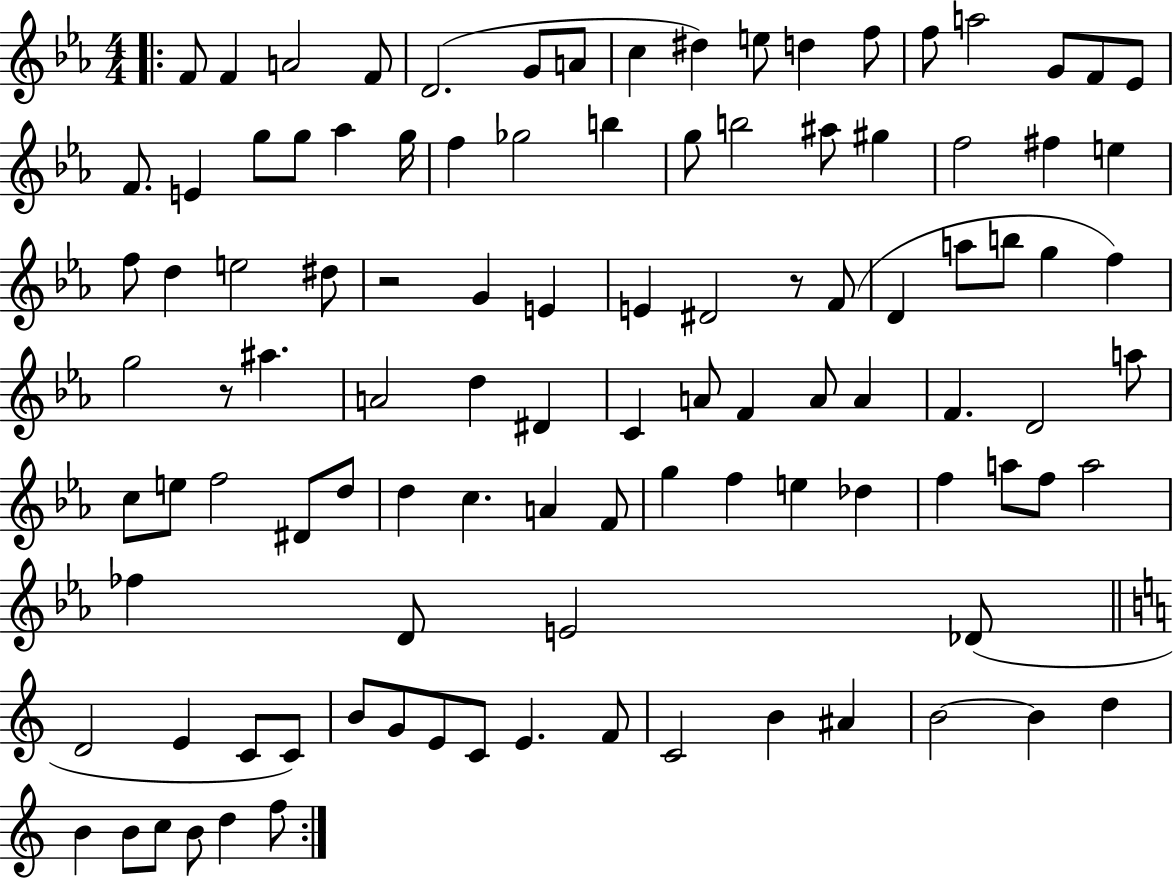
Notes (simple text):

F4/e F4/q A4/h F4/e D4/h. G4/e A4/e C5/q D#5/q E5/e D5/q F5/e F5/e A5/h G4/e F4/e Eb4/e F4/e. E4/q G5/e G5/e Ab5/q G5/s F5/q Gb5/h B5/q G5/e B5/h A#5/e G#5/q F5/h F#5/q E5/q F5/e D5/q E5/h D#5/e R/h G4/q E4/q E4/q D#4/h R/e F4/e D4/q A5/e B5/e G5/q F5/q G5/h R/e A#5/q. A4/h D5/q D#4/q C4/q A4/e F4/q A4/e A4/q F4/q. D4/h A5/e C5/e E5/e F5/h D#4/e D5/e D5/q C5/q. A4/q F4/e G5/q F5/q E5/q Db5/q F5/q A5/e F5/e A5/h Fb5/q D4/e E4/h Db4/e D4/h E4/q C4/e C4/e B4/e G4/e E4/e C4/e E4/q. F4/e C4/h B4/q A#4/q B4/h B4/q D5/q B4/q B4/e C5/e B4/e D5/q F5/e